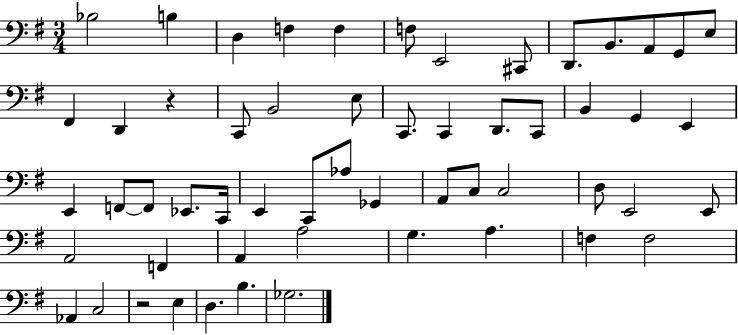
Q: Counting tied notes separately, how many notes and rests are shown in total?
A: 56